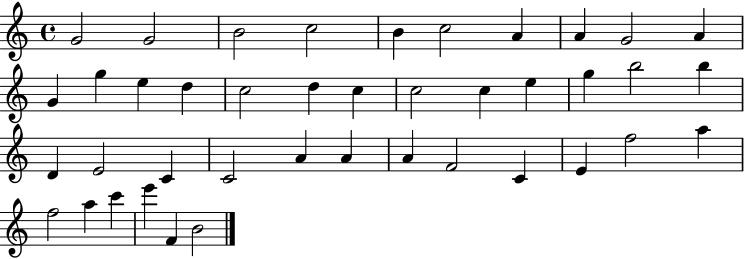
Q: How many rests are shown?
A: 0